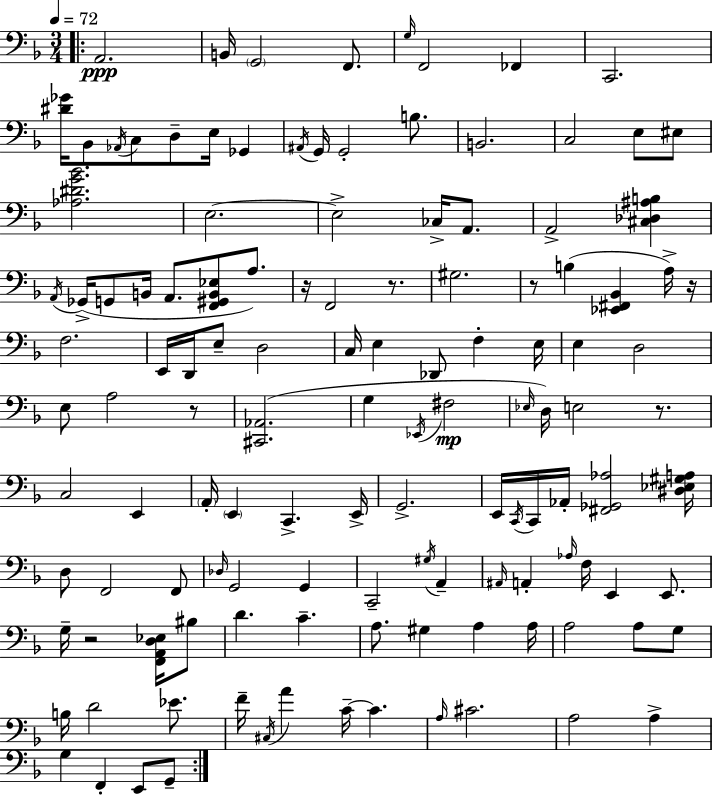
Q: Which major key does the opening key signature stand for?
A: F major